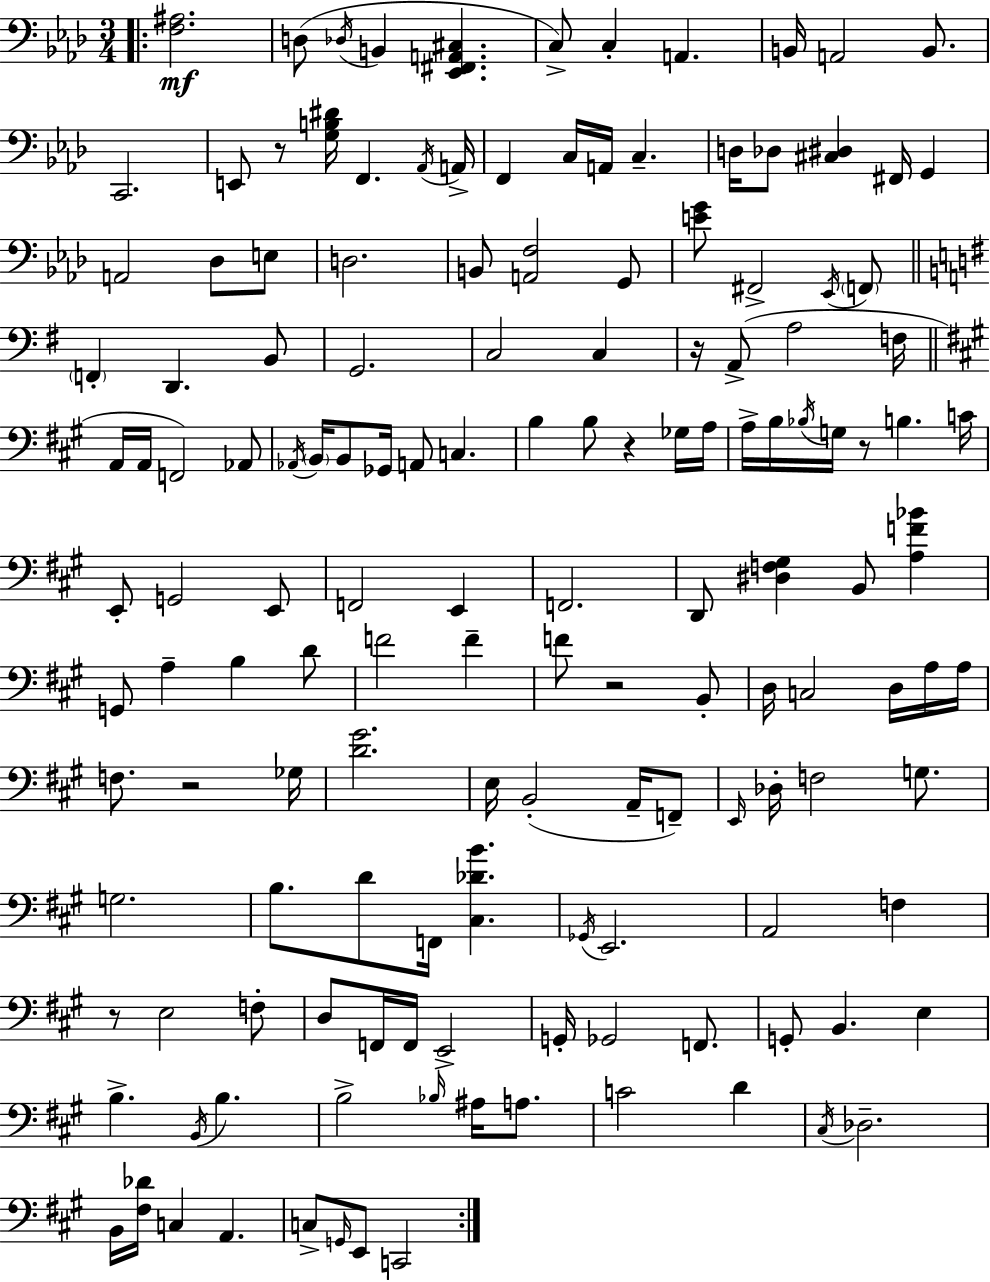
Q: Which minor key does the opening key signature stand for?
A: F minor